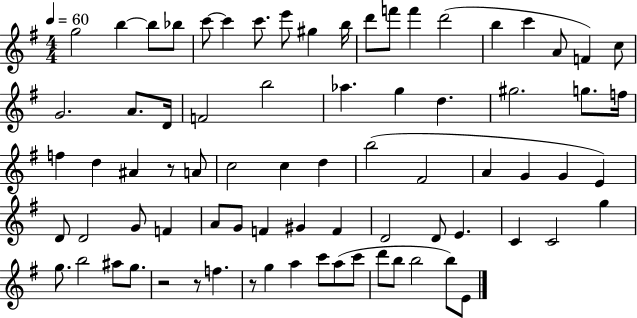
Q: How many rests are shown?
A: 4